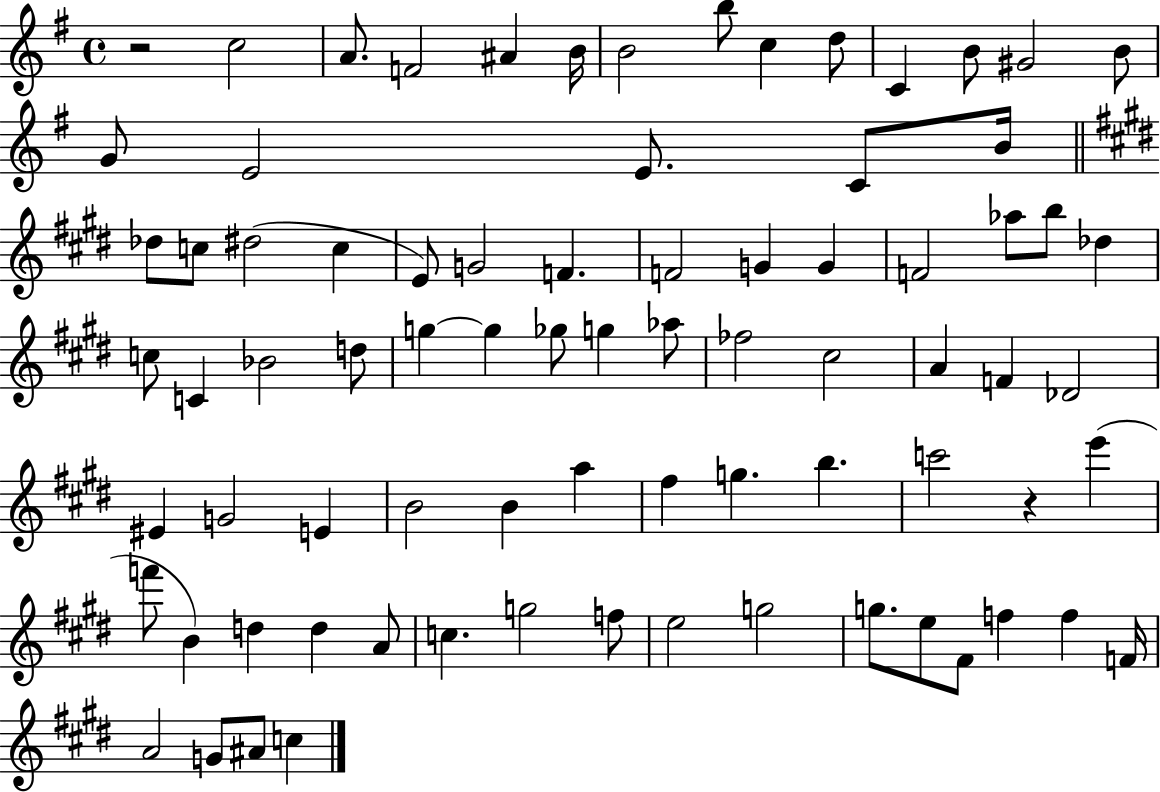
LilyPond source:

{
  \clef treble
  \time 4/4
  \defaultTimeSignature
  \key g \major
  r2 c''2 | a'8. f'2 ais'4 b'16 | b'2 b''8 c''4 d''8 | c'4 b'8 gis'2 b'8 | \break g'8 e'2 e'8. c'8 b'16 | \bar "||" \break \key e \major des''8 c''8 dis''2( c''4 | e'8) g'2 f'4. | f'2 g'4 g'4 | f'2 aes''8 b''8 des''4 | \break c''8 c'4 bes'2 d''8 | g''4~ g''4 ges''8 g''4 aes''8 | fes''2 cis''2 | a'4 f'4 des'2 | \break eis'4 g'2 e'4 | b'2 b'4 a''4 | fis''4 g''4. b''4. | c'''2 r4 e'''4( | \break f'''8 b'4) d''4 d''4 a'8 | c''4. g''2 f''8 | e''2 g''2 | g''8. e''8 fis'8 f''4 f''4 f'16 | \break a'2 g'8 ais'8 c''4 | \bar "|."
}